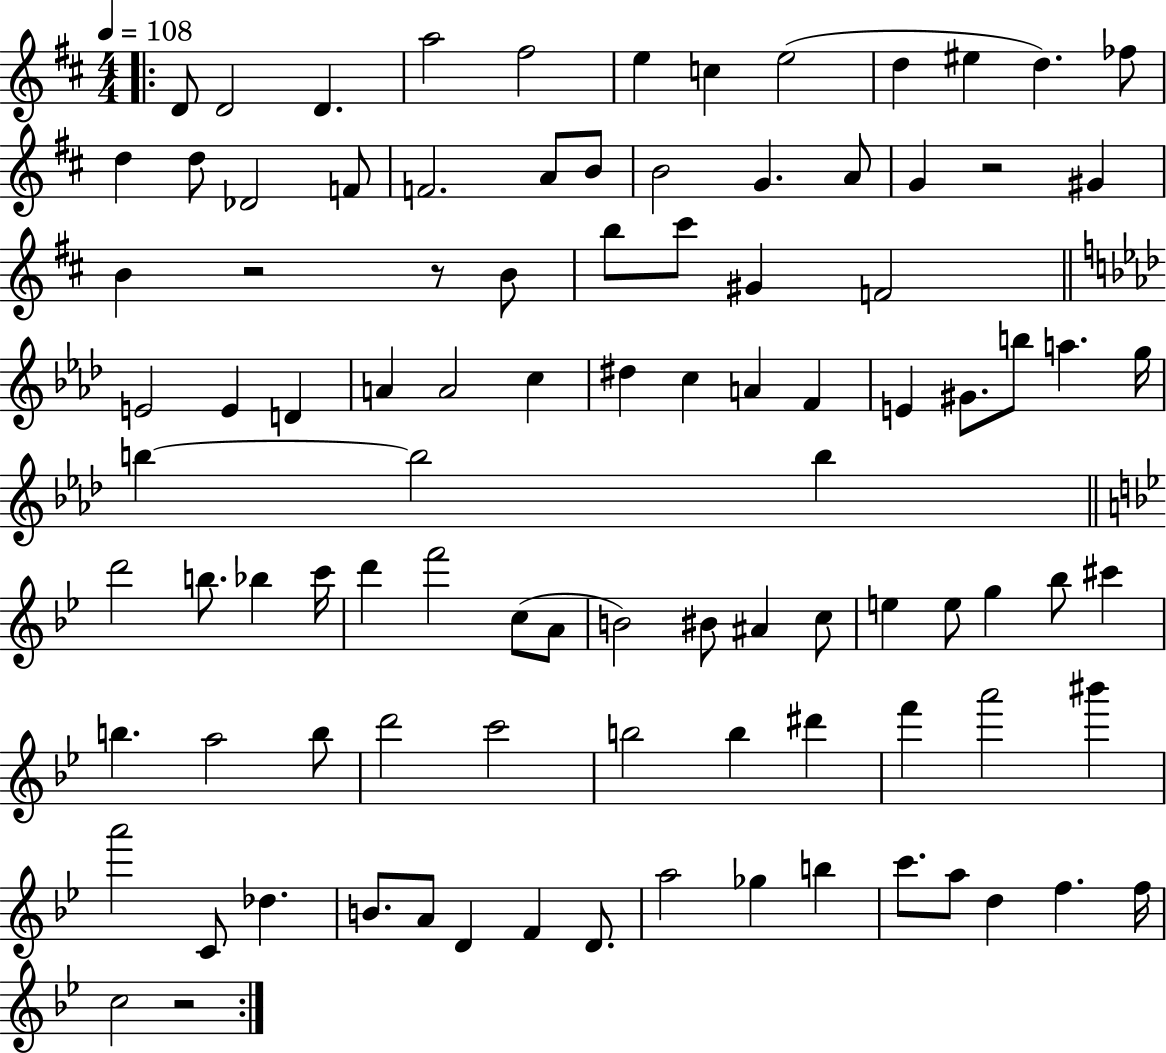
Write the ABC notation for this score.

X:1
T:
M:4/4
L:1/8
Q:1/4=108
K:D
|: D D4 D3 | a4 f4 | e2 =c2 (e4 | d2 ^e2 d3) _f |
d2 d _D4 =F | =F6 A B | B4 G3 A | G2 z4 ^G2 |
B2 z4 z B | b c' ^G2 =F4 ||
K:Ab
=E4 =E2 =D2 | =A2 =A4 c2 | ^d2 c2 =A2 F2 | =E2 ^G3/2 =b =a3 =g/2 |
=b2- =b4 =b2 ||
K:Bb
d'4 =b3/2 _b2 c'/2 | d'2 f'4 (c A | =B4) ^B ^A2 c | =e2 =e g2 b ^c'2 |
=b3 a4 =b | d'4 c'4 | =b4 =b2 ^d'2 | f'2 a'4 ^b'2 |
a'4 C _d3 | =B3/2 A D2 F2 D3/2 | a4 _g2 =b2 | c'3/2 a d2 f3 f/2 |
c4 z4 :|